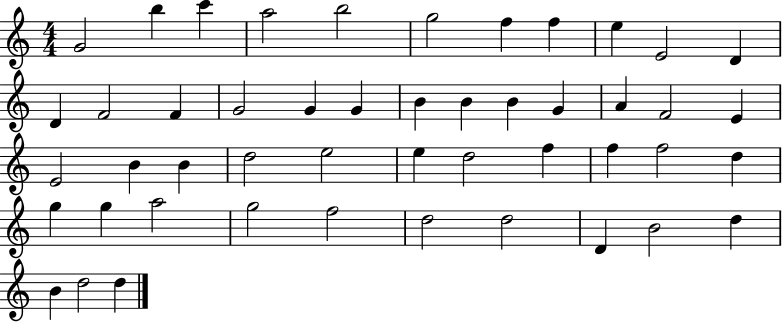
G4/h B5/q C6/q A5/h B5/h G5/h F5/q F5/q E5/q E4/h D4/q D4/q F4/h F4/q G4/h G4/q G4/q B4/q B4/q B4/q G4/q A4/q F4/h E4/q E4/h B4/q B4/q D5/h E5/h E5/q D5/h F5/q F5/q F5/h D5/q G5/q G5/q A5/h G5/h F5/h D5/h D5/h D4/q B4/h D5/q B4/q D5/h D5/q